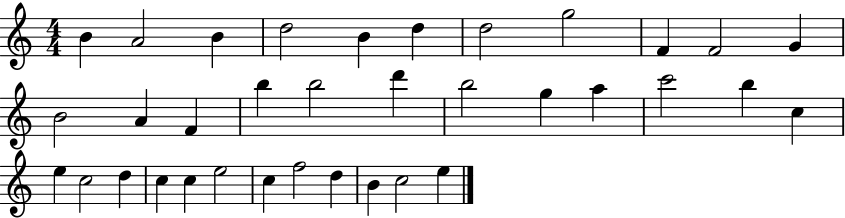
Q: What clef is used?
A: treble